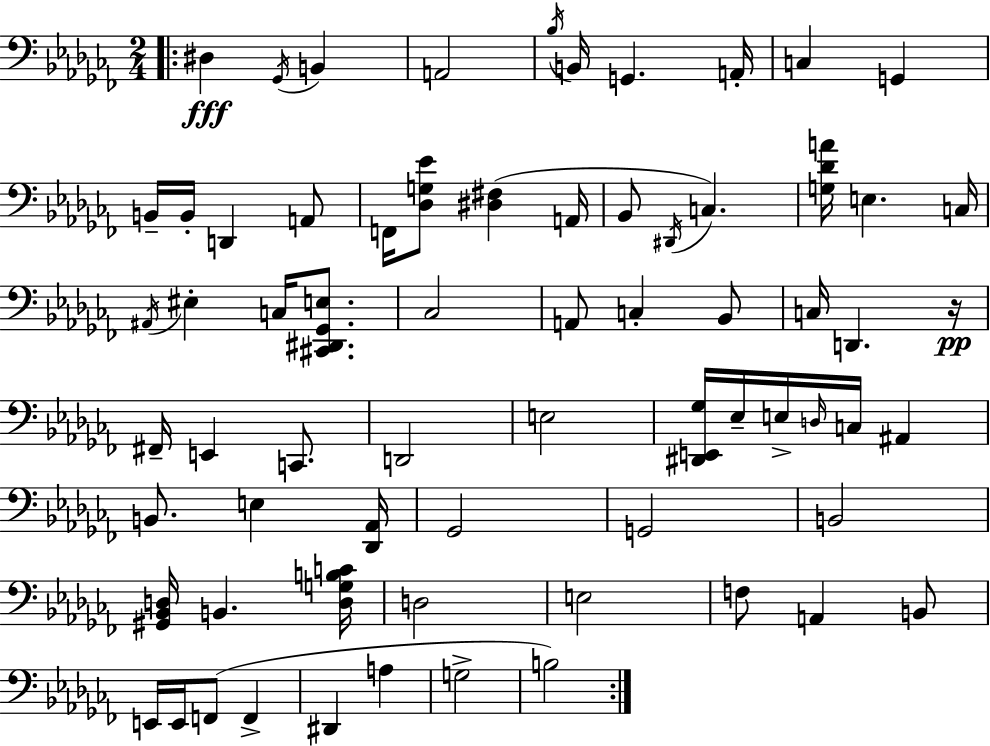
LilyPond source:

{
  \clef bass
  \numericTimeSignature
  \time 2/4
  \key aes \minor
  \repeat volta 2 { \bar ".|:" dis4\fff \acciaccatura { ges,16 } b,4 | a,2 | \acciaccatura { bes16 } b,16 g,4. a,16-. | c4 g,4 | \break b,16-- b,16-. d,4 a,8 | f,16 <des g ees'>8 <dis fis>4( a,16 | bes,8 \acciaccatura { dis,16 } c4.) | <g des' a'>16 e4. c16 | \break \acciaccatura { ais,16 } eis4-. c16 <cis, dis, ges, e>8. | ces2 | a,8 c4-. bes,8 | c16 d,4. r16\pp | \break fis,16-- e,4 c,8. | d,2 | e2 | <dis, e, ges>16 ees16-- e16-> \grace { d16 } c16 ais,4 | \break b,8. e4 <des, aes,>16 | ges,2 | g,2 | b,2 | \break <gis, bes, d>16 b,4. <d g b c'>16 | d2 | e2 | f8 a,4 b,8 | \break e,16 e,16 f,8( f,4-> | dis,4 a4 | g2-> | b2) | \break }
}